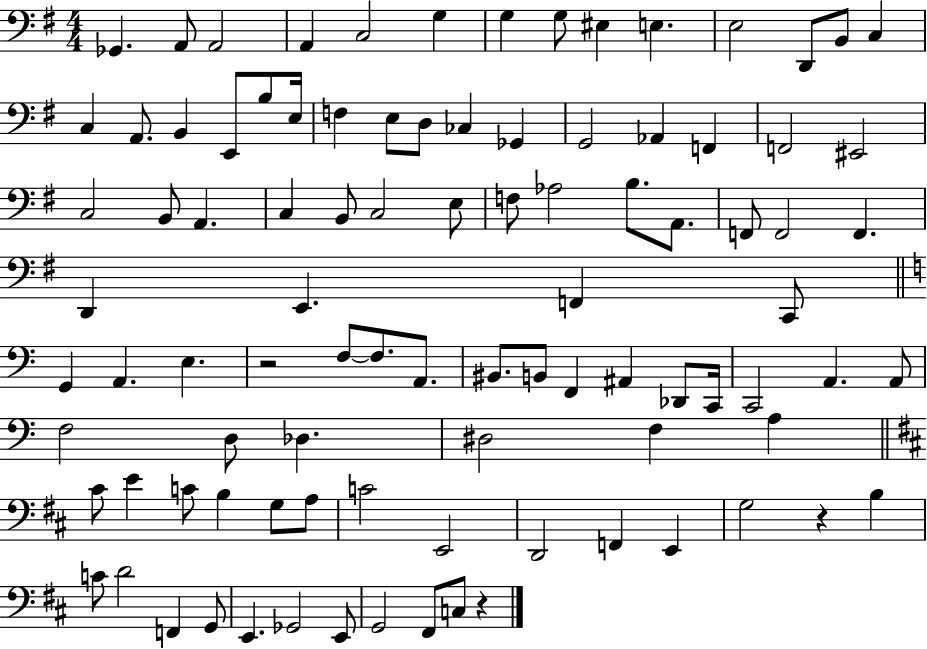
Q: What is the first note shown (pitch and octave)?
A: Gb2